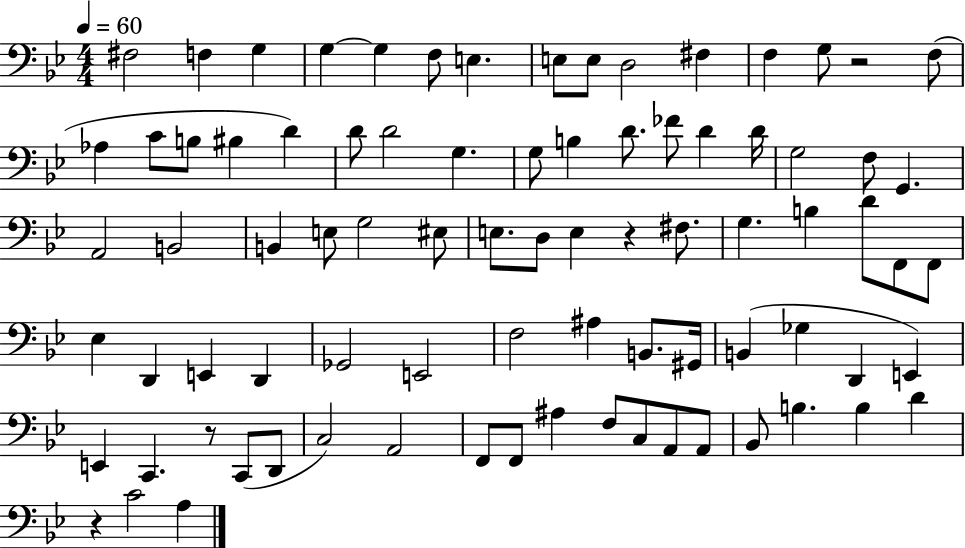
F#3/h F3/q G3/q G3/q G3/q F3/e E3/q. E3/e E3/e D3/h F#3/q F3/q G3/e R/h F3/e Ab3/q C4/e B3/e B#3/q D4/q D4/e D4/h G3/q. G3/e B3/q D4/e. Fb4/e D4/q D4/s G3/h F3/e G2/q. A2/h B2/h B2/q E3/e G3/h E#3/e E3/e. D3/e E3/q R/q F#3/e. G3/q. B3/q D4/e F2/e F2/e Eb3/q D2/q E2/q D2/q Gb2/h E2/h F3/h A#3/q B2/e. G#2/s B2/q Gb3/q D2/q E2/q E2/q C2/q. R/e C2/e D2/e C3/h A2/h F2/e F2/e A#3/q F3/e C3/e A2/e A2/e Bb2/e B3/q. B3/q D4/q R/q C4/h A3/q